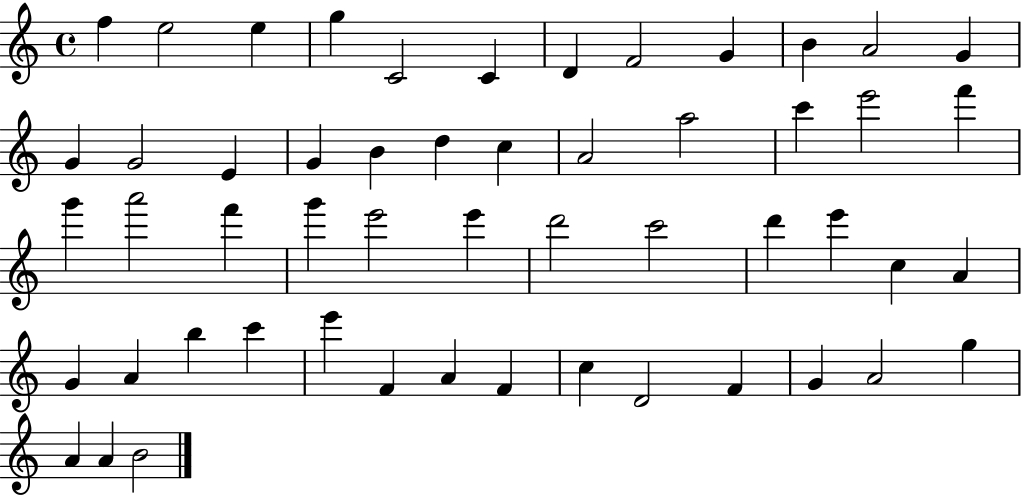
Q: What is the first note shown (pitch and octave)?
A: F5